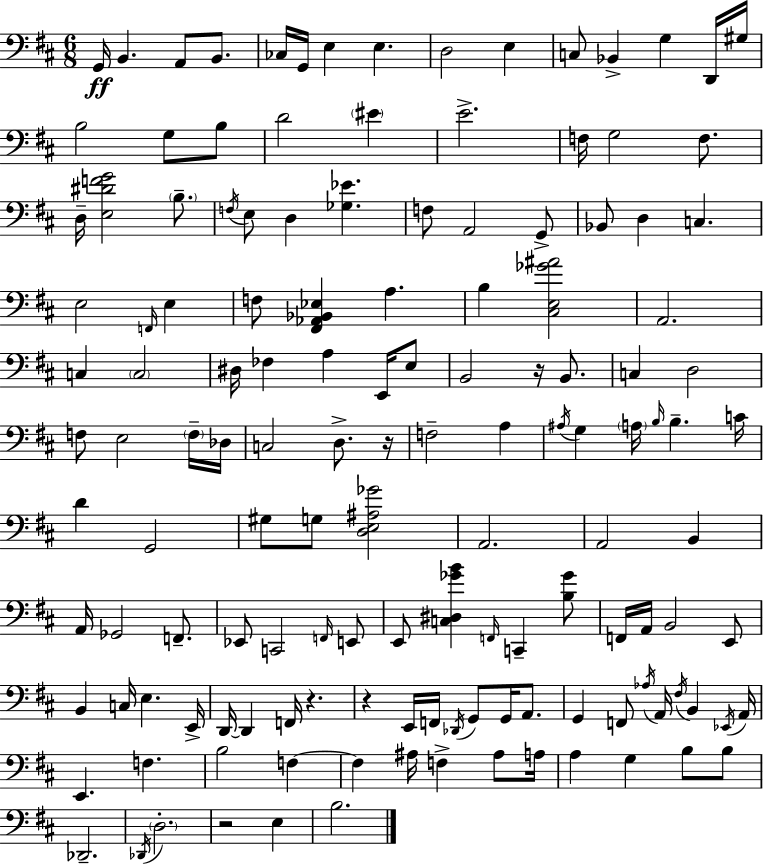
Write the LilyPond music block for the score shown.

{
  \clef bass
  \numericTimeSignature
  \time 6/8
  \key d \major
  g,16\ff b,4. a,8 b,8. | ces16 g,16 e4 e4. | d2 e4 | c8 bes,4-> g4 d,16 gis16 | \break b2 g8 b8 | d'2 \parenthesize eis'4 | e'2.-> | f16 g2 f8. | \break d16-- <e dis' f' g'>2 \parenthesize b8.-- | \acciaccatura { f16 } e8 d4 <ges ees'>4. | f8 a,2 g,8-> | bes,8 d4 c4. | \break e2 \grace { f,16 } e4 | f8 <fis, aes, bes, ees>4 a4. | b4 <cis e ges' ais'>2 | a,2. | \break c4 \parenthesize c2 | dis16 fes4 a4 e,16 e8 | b,2 r16 b,8. | c4 d2 | \break f8 e2 \parenthesize f16-- des16 | c2 d8.-> r16 | f2-- a4 | \acciaccatura { ais16 } g4 \parenthesize a16 \grace { b16 } b4.-- c'16 | \break d'4 g,2 | gis8 g8 <d e ais ges'>2 | a,2. | a,2 b,4 | \break a,16 ges,2 f,8.-- | ees,8 c,2 \grace { f,16 } e,8 | e,8 <c dis ges' b'>4 \grace { f,16 } c,4-- <b ges'>8 | f,16 a,16 b,2 e,8 | \break b,4 c16 e4. e,16-> | d,16~ d,4 f,16 r4. | r4 e,16 f,16 \acciaccatura { des,16 } g,8 g,16 a,8. | g,4 f,8 \acciaccatura { aes16 } a,16 \acciaccatura { fis16 } b,4 \acciaccatura { ees,16 } a,16 | \break e,4. f4. | b2 f4~ | f4 ais16 f4-> ais8 a16 | a4 g4 b8 b8 | \break des,2.-- | \acciaccatura { des,16 } \parenthesize d2.-. | r2 e4 | b2. | \break \bar "|."
}